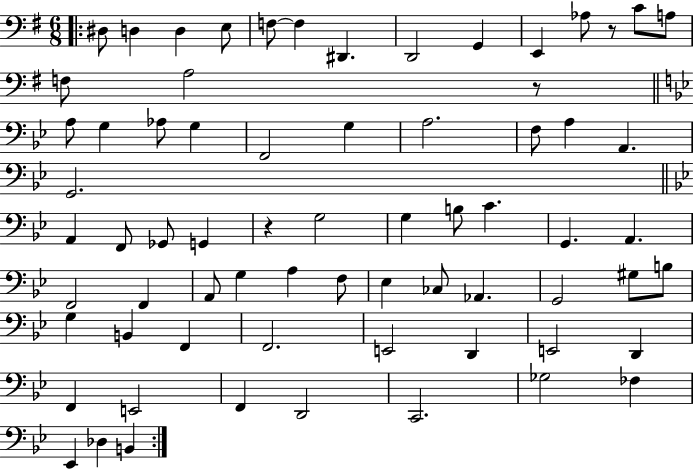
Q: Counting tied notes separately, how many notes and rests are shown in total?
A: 69